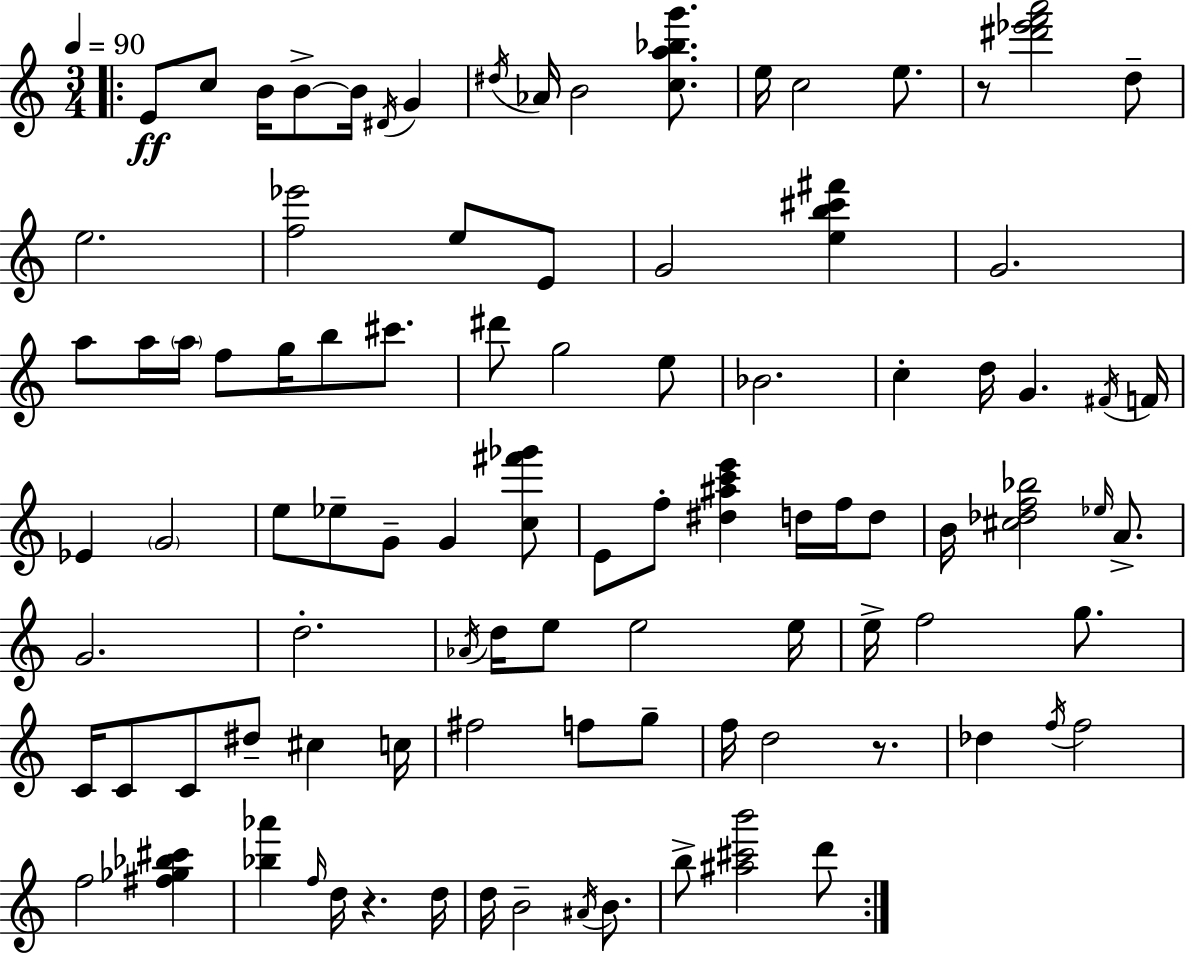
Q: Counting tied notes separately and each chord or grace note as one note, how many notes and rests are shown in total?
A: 96